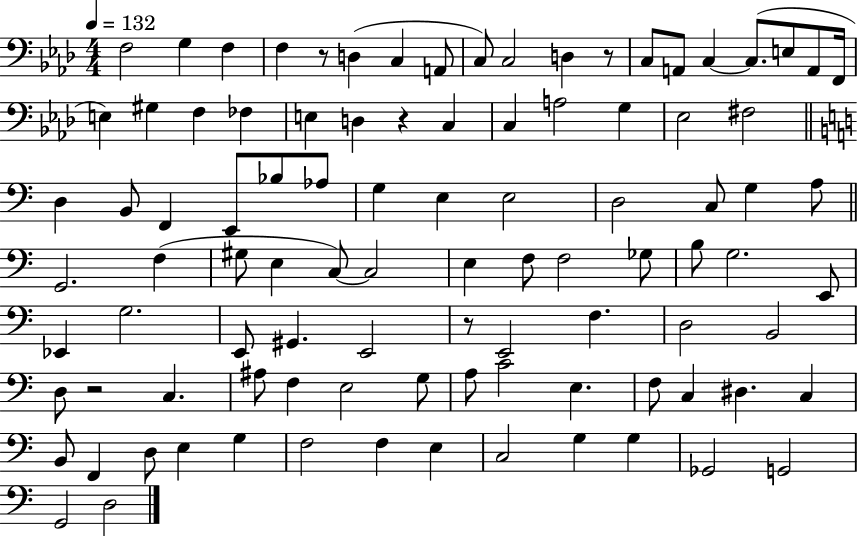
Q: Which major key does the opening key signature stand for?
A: Ab major